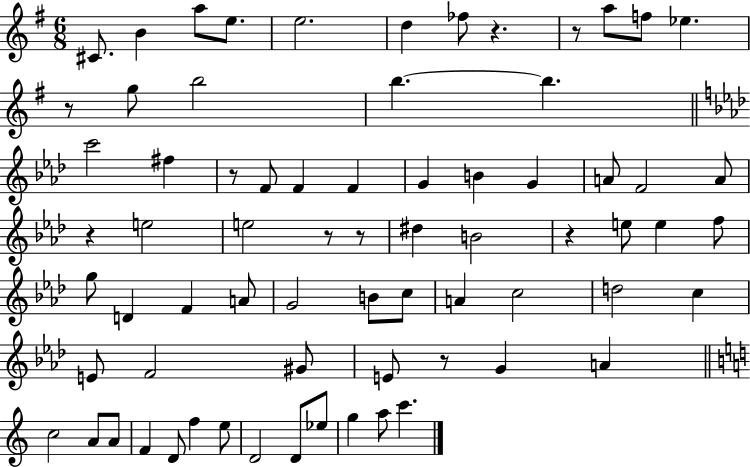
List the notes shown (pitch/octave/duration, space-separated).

C#4/e. B4/q A5/e E5/e. E5/h. D5/q Fb5/e R/q. R/e A5/e F5/e Eb5/q. R/e G5/e B5/h B5/q. B5/q. C6/h F#5/q R/e F4/e F4/q F4/q G4/q B4/q G4/q A4/e F4/h A4/e R/q E5/h E5/h R/e R/e D#5/q B4/h R/q E5/e E5/q F5/e G5/e D4/q F4/q A4/e G4/h B4/e C5/e A4/q C5/h D5/h C5/q E4/e F4/h G#4/e E4/e R/e G4/q A4/q C5/h A4/e A4/e F4/q D4/e F5/q E5/e D4/h D4/e Eb5/e G5/q A5/e C6/q.